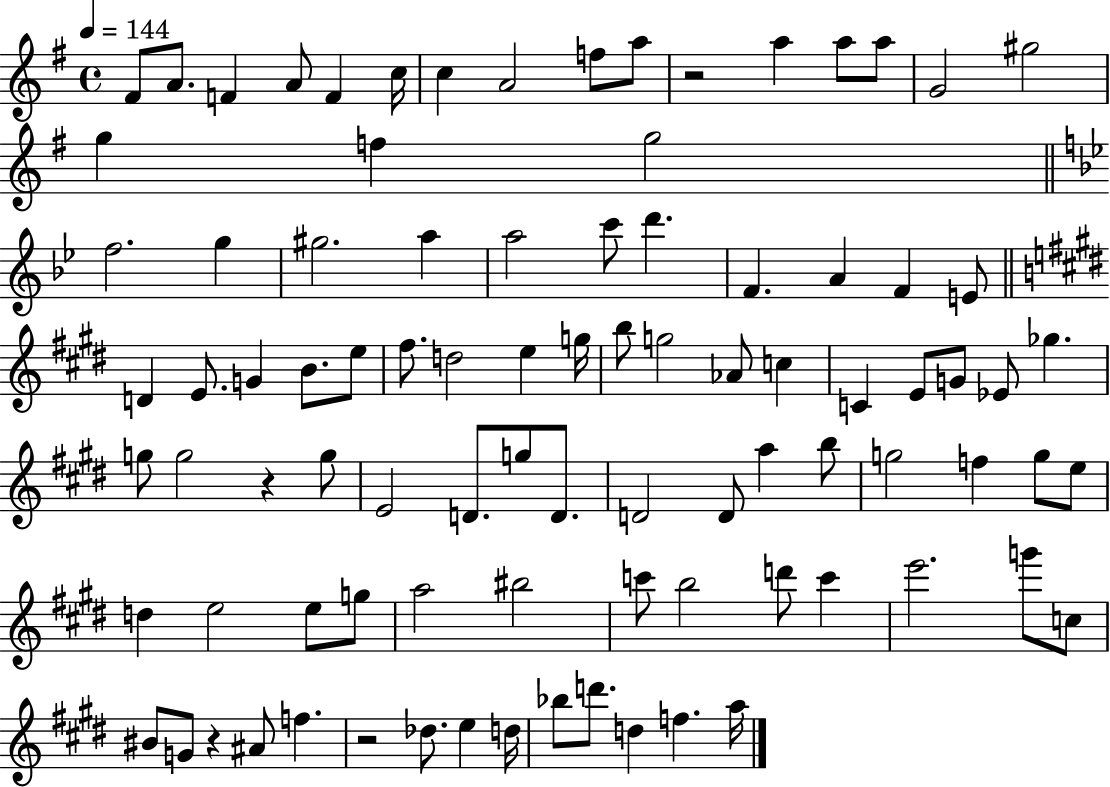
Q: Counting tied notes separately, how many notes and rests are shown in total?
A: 91